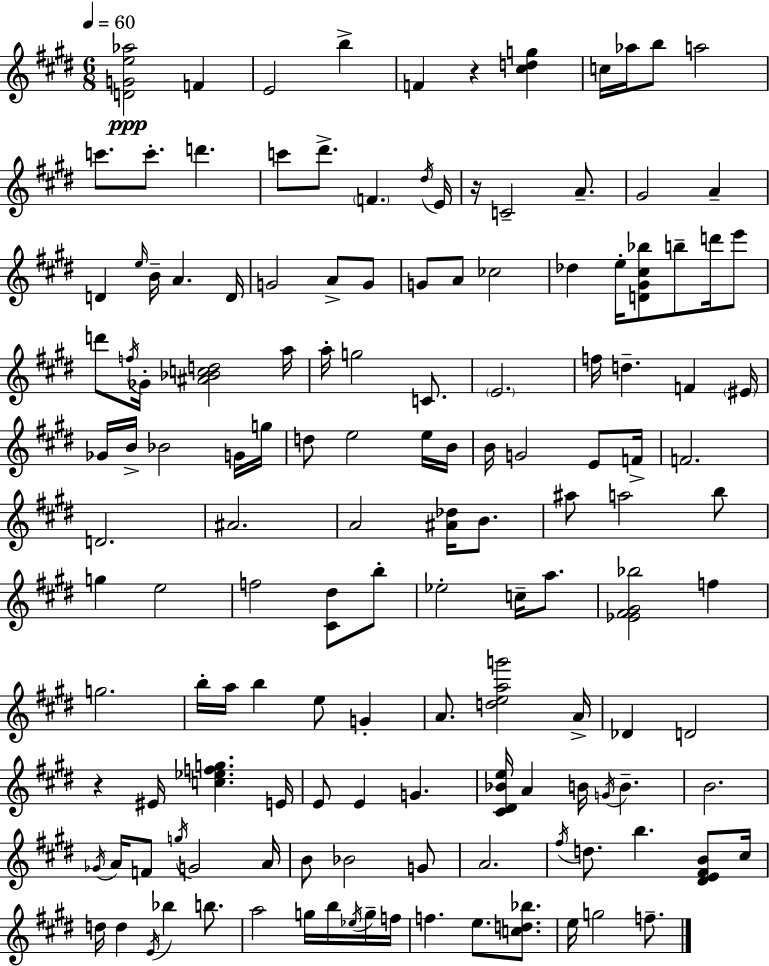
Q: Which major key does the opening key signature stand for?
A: E major